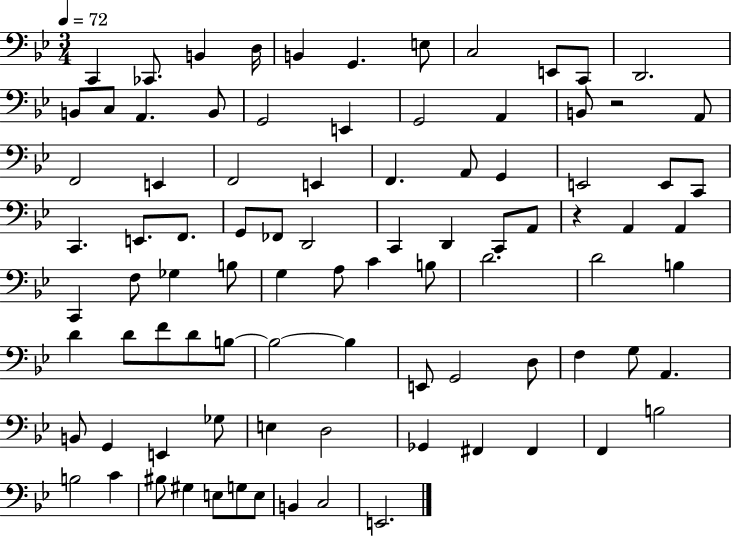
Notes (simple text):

C2/q Cb2/e. B2/q D3/s B2/q G2/q. E3/e C3/h E2/e C2/e D2/h. B2/e C3/e A2/q. B2/e G2/h E2/q G2/h A2/q B2/e R/h A2/e F2/h E2/q F2/h E2/q F2/q. A2/e G2/q E2/h E2/e C2/e C2/q. E2/e. F2/e. G2/e Fb2/e D2/h C2/q D2/q C2/e A2/e R/q A2/q A2/q C2/q F3/e Gb3/q B3/e G3/q A3/e C4/q B3/e D4/h. D4/h B3/q D4/q D4/e F4/e D4/e B3/e B3/h B3/q E2/e G2/h D3/e F3/q G3/e A2/q. B2/e G2/q E2/q Gb3/e E3/q D3/h Gb2/q F#2/q F#2/q F2/q B3/h B3/h C4/q B#3/e G#3/q E3/e G3/e E3/e B2/q C3/h E2/h.